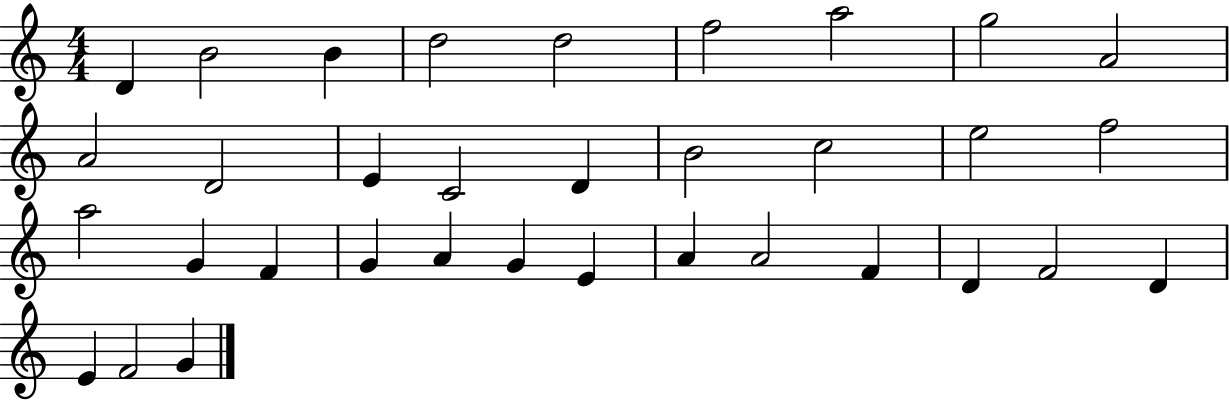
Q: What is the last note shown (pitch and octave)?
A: G4